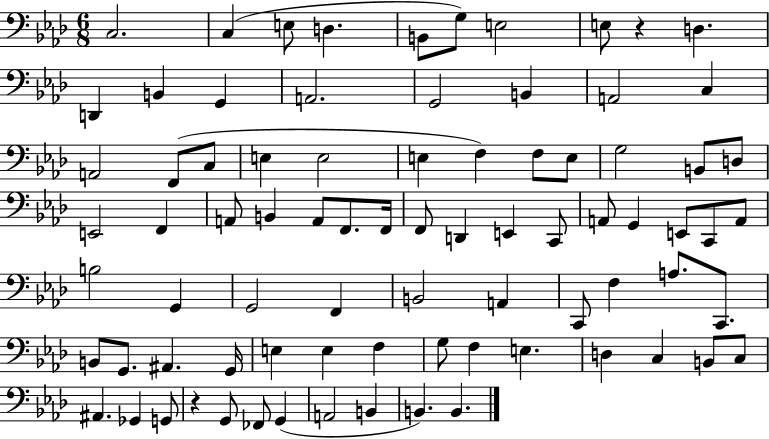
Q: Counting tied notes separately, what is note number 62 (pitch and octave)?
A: F3